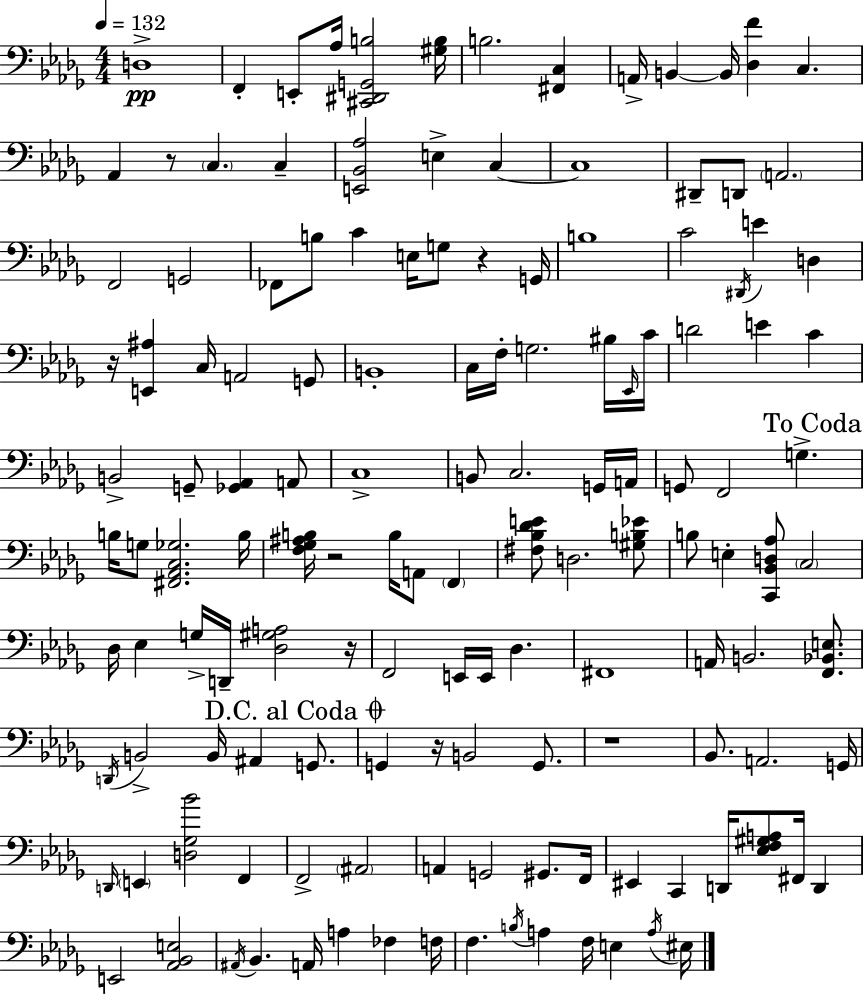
D3/w F2/q E2/e Ab3/s [C#2,D#2,G2,B3]/h [G#3,B3]/s B3/h. [F#2,C3]/q A2/s B2/q B2/s [Db3,F4]/q C3/q. Ab2/q R/e C3/q. C3/q [E2,Bb2,Ab3]/h E3/q C3/q C3/w D#2/e D2/e A2/h. F2/h G2/h Fb2/e B3/e C4/q E3/s G3/e R/q G2/s B3/w C4/h {D#2/s} E4/q D3/q R/s [E2,A#3]/q C3/s A2/h G2/e B2/w C3/s F3/s G3/h. B#3/s {Eb2/s} C4/s D4/h E4/q C4/q B2/h G2/e [Gb2,Ab2]/q A2/e C3/w B2/e C3/h. G2/s A2/s G2/e F2/h G3/q. B3/s G3/e [F#2,Ab2,C3,Gb3]/h. B3/s [F3,Gb3,A#3,B3]/s R/h B3/s A2/e F2/q [F#3,Bb3,Db4,E4]/e D3/h. [G#3,B3,Eb4]/e B3/e E3/q [C2,Bb2,D3,Ab3]/e C3/h Db3/s Eb3/q G3/s D2/s [Db3,G#3,A3]/h R/s F2/h E2/s E2/s Db3/q. F#2/w A2/s B2/h. [F2,Bb2,E3]/e. {D2/s} B2/h B2/s A#2/q G2/e. G2/q R/s B2/h G2/e. R/w Bb2/e. A2/h. G2/s {D2/s} E2/q [D3,Gb3,Bb4]/h F2/q F2/h A#2/h A2/q G2/h G#2/e. F2/s E#2/q C2/q D2/s [Eb3,F3,G#3,A3]/e F#2/s D2/q E2/h [Ab2,Bb2,E3]/h {A#2/s} Bb2/q. A2/s A3/q Fb3/q F3/s F3/q. {B3/s} A3/q F3/s E3/q {A3/s} E#3/s